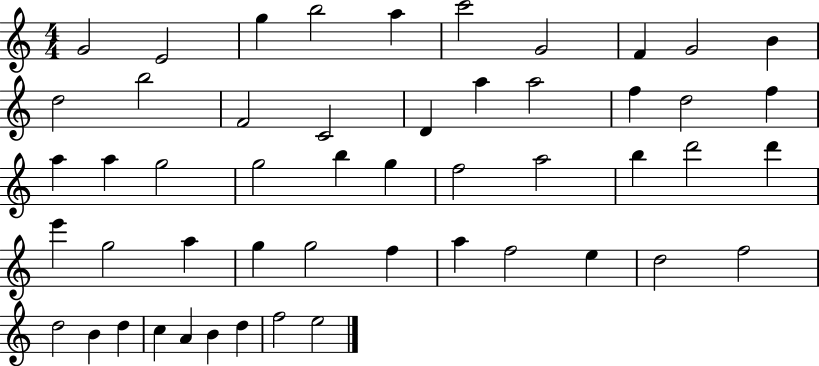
{
  \clef treble
  \numericTimeSignature
  \time 4/4
  \key c \major
  g'2 e'2 | g''4 b''2 a''4 | c'''2 g'2 | f'4 g'2 b'4 | \break d''2 b''2 | f'2 c'2 | d'4 a''4 a''2 | f''4 d''2 f''4 | \break a''4 a''4 g''2 | g''2 b''4 g''4 | f''2 a''2 | b''4 d'''2 d'''4 | \break e'''4 g''2 a''4 | g''4 g''2 f''4 | a''4 f''2 e''4 | d''2 f''2 | \break d''2 b'4 d''4 | c''4 a'4 b'4 d''4 | f''2 e''2 | \bar "|."
}